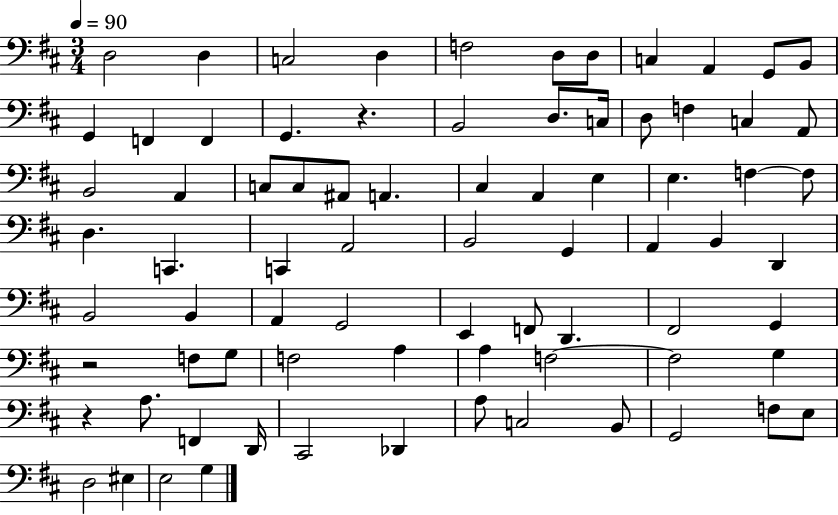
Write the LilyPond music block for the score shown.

{
  \clef bass
  \numericTimeSignature
  \time 3/4
  \key d \major
  \tempo 4 = 90
  d2 d4 | c2 d4 | f2 d8 d8 | c4 a,4 g,8 b,8 | \break g,4 f,4 f,4 | g,4. r4. | b,2 d8. c16 | d8 f4 c4 a,8 | \break b,2 a,4 | c8 c8 ais,8 a,4. | cis4 a,4 e4 | e4. f4~ f8 | \break d4. c,4. | c,4 a,2 | b,2 g,4 | a,4 b,4 d,4 | \break b,2 b,4 | a,4 g,2 | e,4 f,8 d,4. | fis,2 g,4 | \break r2 f8 g8 | f2 a4 | a4 f2~ | f2 g4 | \break r4 a8. f,4 d,16 | cis,2 des,4 | a8 c2 b,8 | g,2 f8 e8 | \break d2 eis4 | e2 g4 | \bar "|."
}